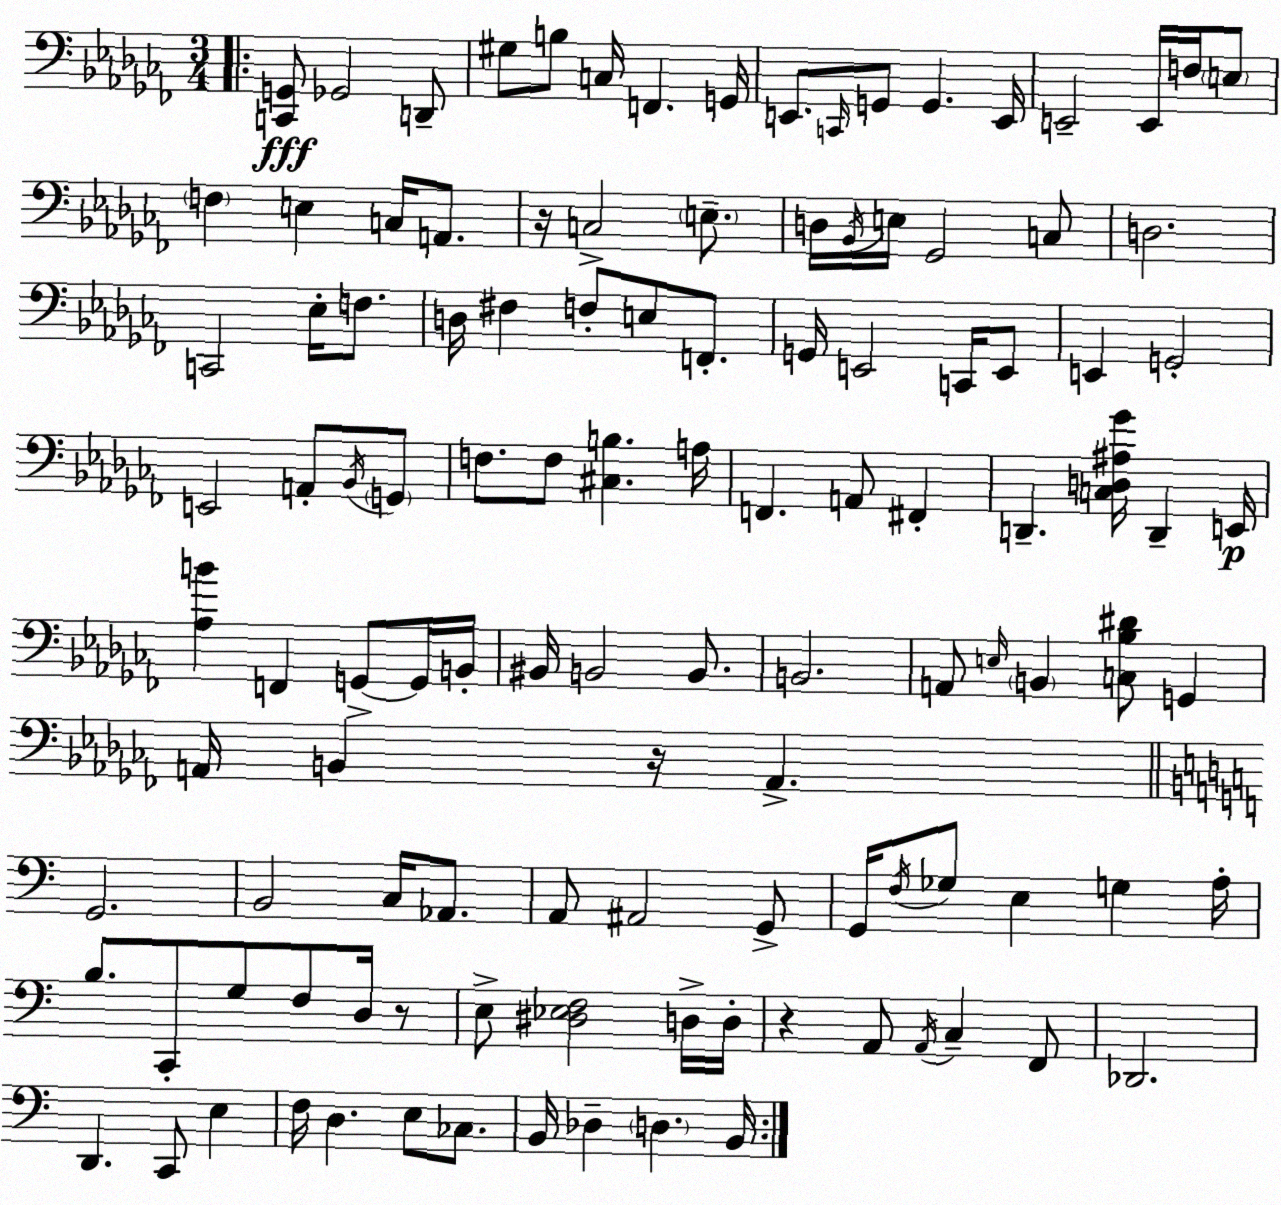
X:1
T:
M:3/4
L:1/8
K:Abm clef=bass
|: !fff![=C,,=G,,] _G,,4 !tenuto!=D,, | ^G, =B, =C,/2 =F,,3 =G,,/2 | =E,,3/2 {=C,,/2} =G,, =G,,3 =E,,/2 | !tenuto!=E,,4 =E,,/2 =F,/2 =E, |
=F,2 =E,2 =C,/2 =A,,3/2 | z/2 !accent!=C,4 !tenuto!=E,3/2 | =D,/2 {/B,,/2} =E,/2 G,,4 =C, | =D,6 |
=C,,4 .E,/2 =F,3/2 | =D,/2 ^F,2 .=F, =E, .=F,,3/2 | =G,,/2 =E,,4 =C,,/2 =E,, | =E,,2 .=G,,4 |
=E,,4 .=A,, {/B,,/2} =G,, | =F,3/2 =F, [^C,=B,]3 =A,/2 | =F,,3 =A,, .^F,,2 | !tenuto!=D,,3 [=C,=D,^A,G]/2 !tenuto!=D,,2 !p!=E,,/2 |
[A,=B]2 =F,,2 !accent!=G,,- =G,,/2 .=B,,/2 | ^B,,/2 =B,,4 =B,,3/2 | =B,,6 | =A,, {=E,/2} =B,,2 [=C,_B,^D] =G,,2 |
=A,,/2 =B,,2 z/2 !accent!=A,,3 ||
K:Am clef=bass
G,,6 | B,,4 C,/2 _A,,3/2 | A,, ^A,,4 !accent!G,, | G,,/2 {/F,/2} _G, E,2 =G,2 .A,/2 |
B,3/2 .C,, G, F, D,/2 z | !accent!E, [^D,_E,F,]4 !accent!=D,/2 .=D,/2 | z2 A,, {/A,,/2} !tenuto!C,2 F,, | _D,,6 |
D,,3 C,, E,2 | F,/2 D,3 E, _C,3/2 | B,,/2 !tenuto!_D,2 =D,3 B,,/2 :|